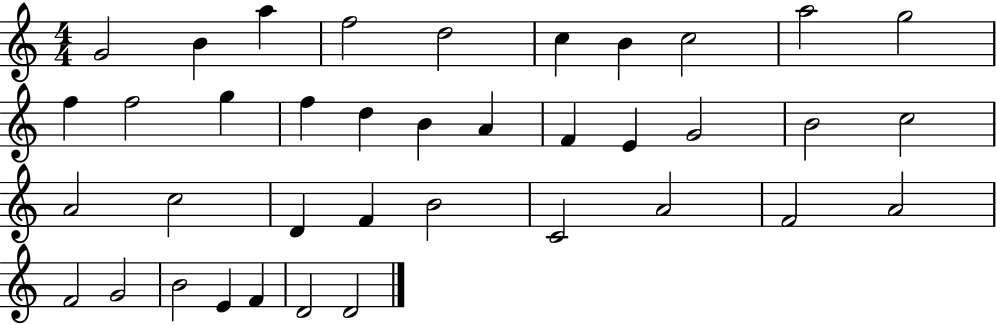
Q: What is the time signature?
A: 4/4